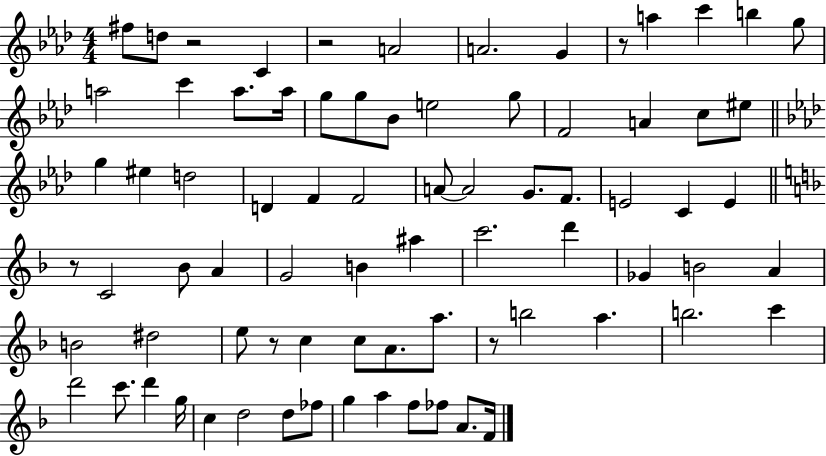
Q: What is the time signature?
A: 4/4